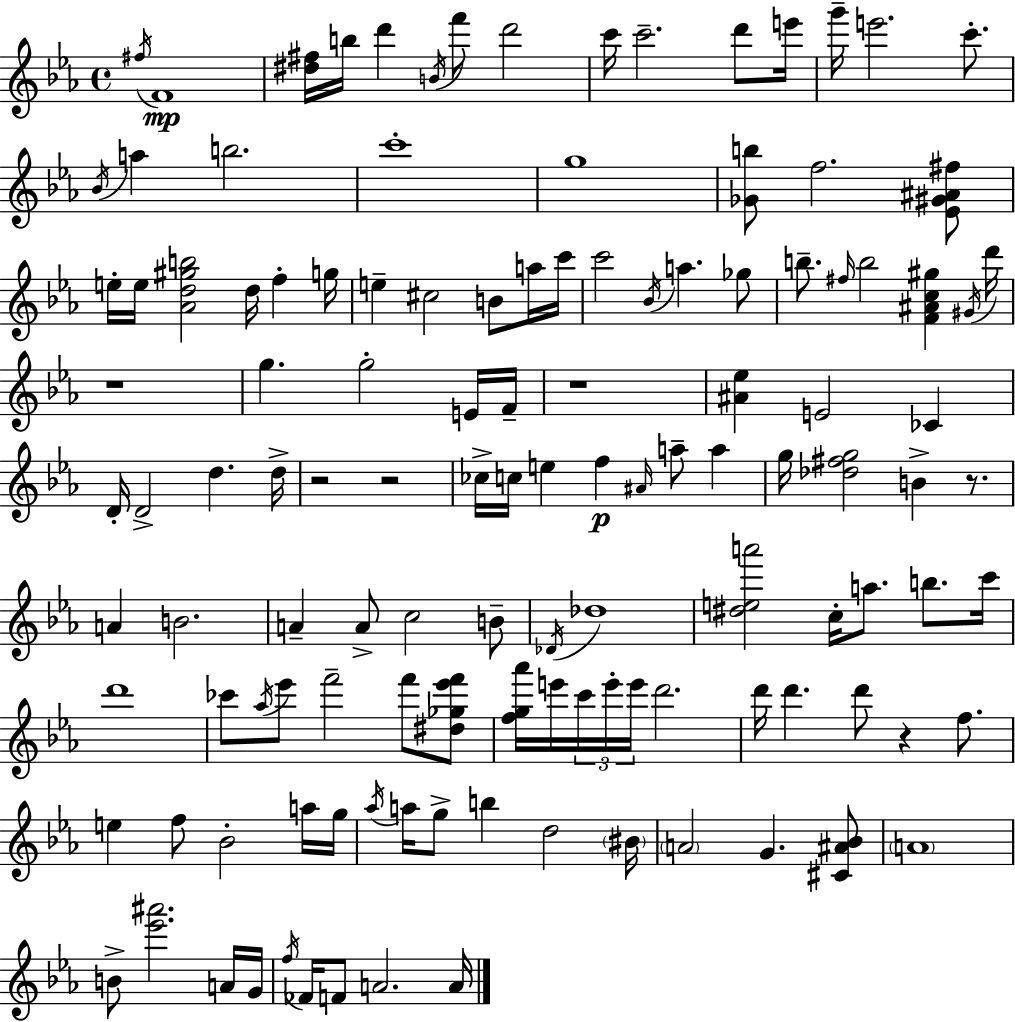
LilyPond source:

{
  \clef treble
  \time 4/4
  \defaultTimeSignature
  \key c \minor
  \acciaccatura { fis''16 }\mp f'1 | <dis'' fis''>16 b''16 d'''4 \acciaccatura { b'16 } f'''8 d'''2 | c'''16 c'''2.-- d'''8 e'''16 | g'''16-- e'''2. c'''8.-. | \break \acciaccatura { bes'16 } a''4 b''2. | c'''1-. | g''1 | <ges' b''>8 f''2. <ees' gis' ais' fis''>8 | \break e''16-. e''16 <aes' d'' gis'' b''>2 d''16 f''4-. g''16 | e''4-- cis''2 b'8 a''16 c'''16 | c'''2 \acciaccatura { bes'16 } a''4. ges''8 | b''8.-- \grace { fis''16 } b''2 <f' ais' c'' gis''>4 \acciaccatura { gis'16 } d'''16 | \break r1 | g''4. g''2-. e'16 f'16-- | r1 | <ais' ees''>4 e'2 ces'4 | \break d'16-. d'2-> d''4. d''16-> | r2 r2 | ces''16-> c''16 e''4 f''4\p \grace { ais'16 } a''8-- a''4 | g''16 <des'' fis'' g''>2 b'4-> r8. | \break a'4 b'2. | a'4-- a'8-> c''2 b'8-- | \acciaccatura { des'16 } des''1 | <dis'' e'' a'''>2 c''16-. a''8. b''8. c'''16 | \break d'''1 | ces'''8 \acciaccatura { aes''16 } ees'''8 f'''2-- f'''8 <dis'' ges'' ees''' f'''>8 | <f'' g'' aes'''>16 e'''16 \tuplet 3/2 { c'''16 e'''16-. e'''16 } d'''2. | d'''16 d'''4. d'''8 r4 f''8. | \break e''4 f''8 bes'2-. a''16 g''16 | \acciaccatura { aes''16 } a''16 g''8-> b''4 d''2 \parenthesize bis'16 | \parenthesize a'2 g'4. <cis' ais' bes'>8 | \parenthesize a'1 | \break b'8-> <ees''' ais'''>2. a'16 g'16 | \acciaccatura { f''16 } fes'16 f'8 a'2. a'16 | \bar "|."
}